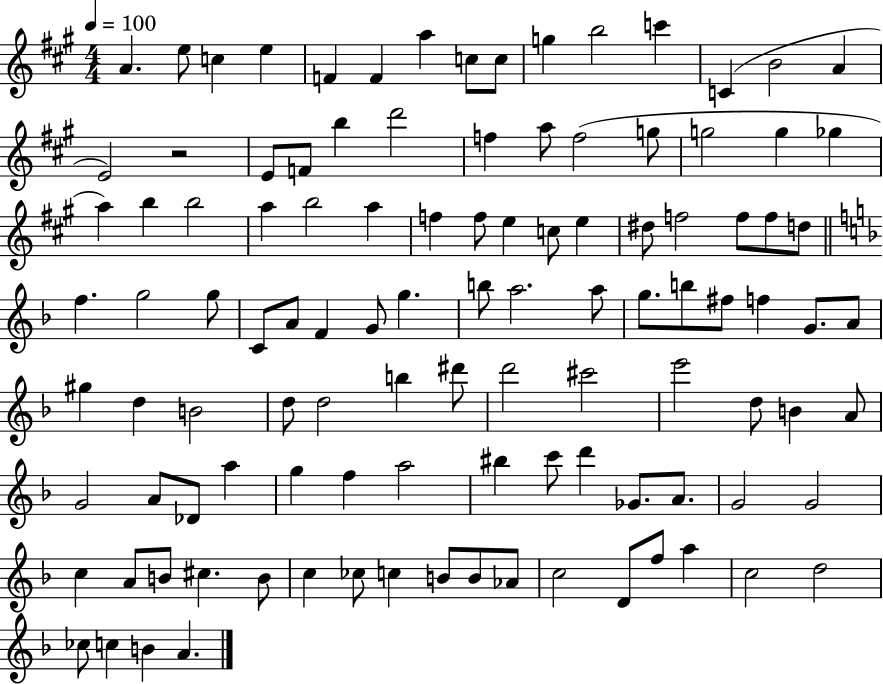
{
  \clef treble
  \numericTimeSignature
  \time 4/4
  \key a \major
  \tempo 4 = 100
  a'4. e''8 c''4 e''4 | f'4 f'4 a''4 c''8 c''8 | g''4 b''2 c'''4 | c'4( b'2 a'4 | \break e'2) r2 | e'8 f'8 b''4 d'''2 | f''4 a''8 f''2( g''8 | g''2 g''4 ges''4 | \break a''4) b''4 b''2 | a''4 b''2 a''4 | f''4 f''8 e''4 c''8 e''4 | dis''8 f''2 f''8 f''8 d''8 | \break \bar "||" \break \key f \major f''4. g''2 g''8 | c'8 a'8 f'4 g'8 g''4. | b''8 a''2. a''8 | g''8. b''8 fis''8 f''4 g'8. a'8 | \break gis''4 d''4 b'2 | d''8 d''2 b''4 dis'''8 | d'''2 cis'''2 | e'''2 d''8 b'4 a'8 | \break g'2 a'8 des'8 a''4 | g''4 f''4 a''2 | bis''4 c'''8 d'''4 ges'8. a'8. | g'2 g'2 | \break c''4 a'8 b'8 cis''4. b'8 | c''4 ces''8 c''4 b'8 b'8 aes'8 | c''2 d'8 f''8 a''4 | c''2 d''2 | \break ces''8 c''4 b'4 a'4. | \bar "|."
}